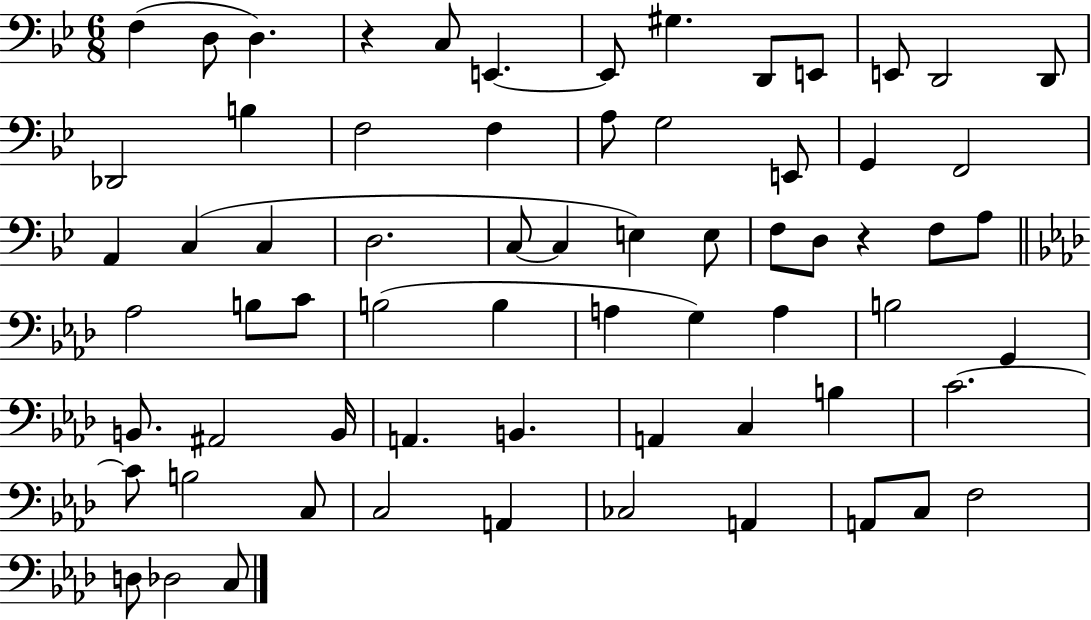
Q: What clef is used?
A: bass